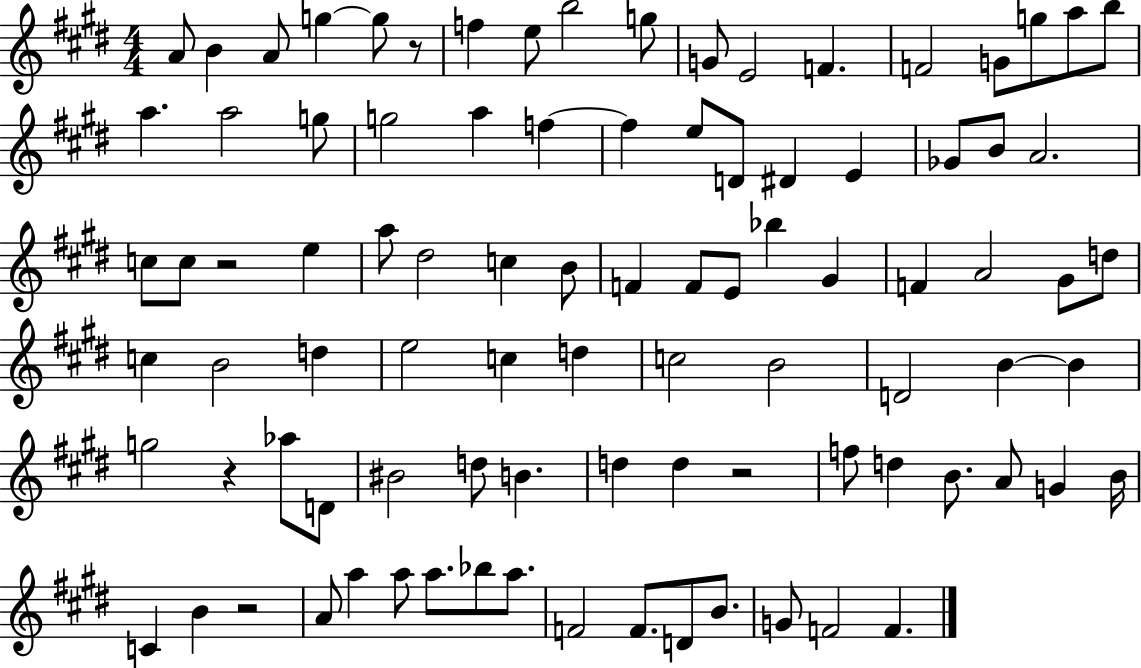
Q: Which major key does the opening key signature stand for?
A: E major